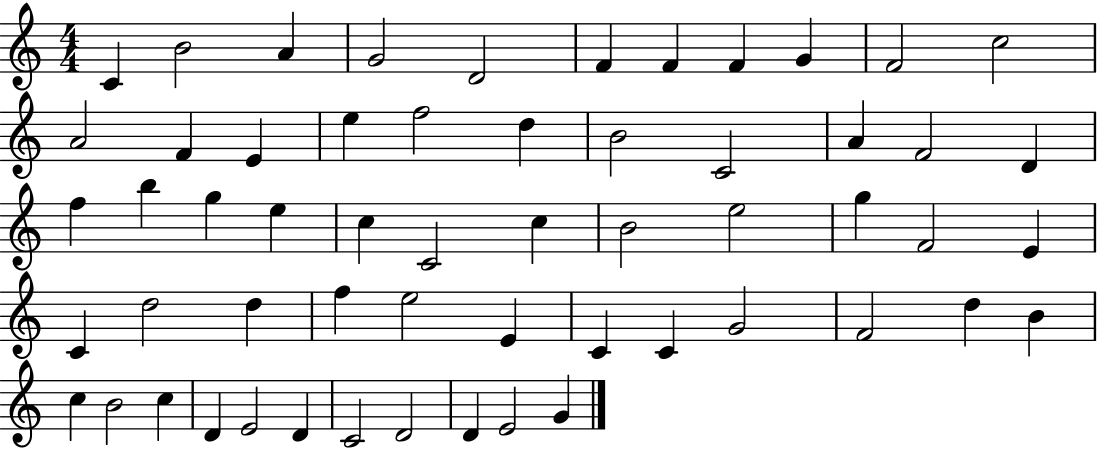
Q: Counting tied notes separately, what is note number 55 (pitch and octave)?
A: D4